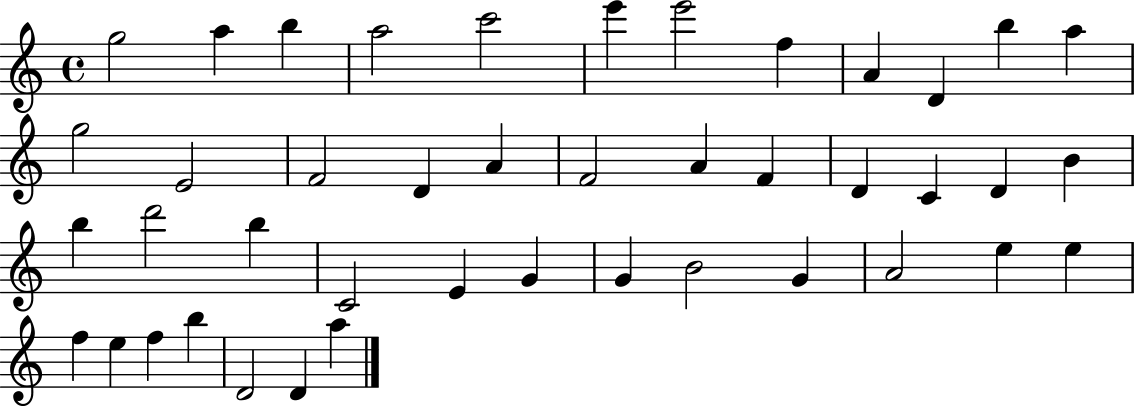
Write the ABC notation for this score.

X:1
T:
M:C
L:1/8
K:C
g4 a2 b2 | a4 c'4 | e'2 e'4 f2 | A2 D2 b2 a2 |
g4 E4 | F4 D2 A2 | F4 A2 F2 | D2 C2 D2 B2 |
b2 d'4 b2 | C4 E2 G2 | G2 B4 G2 | A4 e2 e2 |
f2 e2 f2 b2 | D4 D2 a2 |]